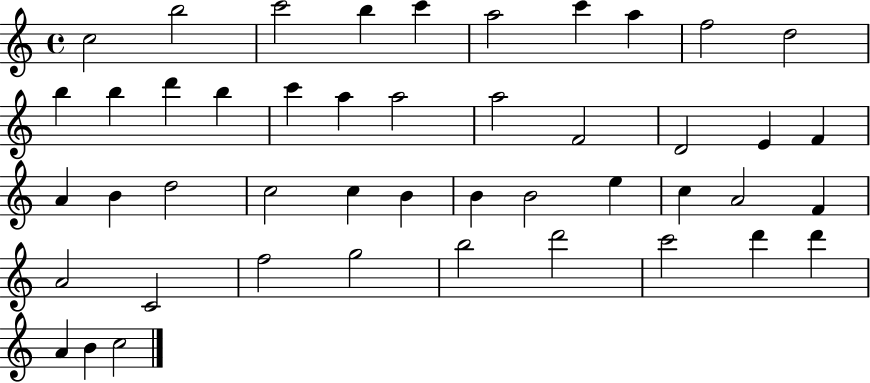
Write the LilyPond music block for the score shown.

{
  \clef treble
  \time 4/4
  \defaultTimeSignature
  \key c \major
  c''2 b''2 | c'''2 b''4 c'''4 | a''2 c'''4 a''4 | f''2 d''2 | \break b''4 b''4 d'''4 b''4 | c'''4 a''4 a''2 | a''2 f'2 | d'2 e'4 f'4 | \break a'4 b'4 d''2 | c''2 c''4 b'4 | b'4 b'2 e''4 | c''4 a'2 f'4 | \break a'2 c'2 | f''2 g''2 | b''2 d'''2 | c'''2 d'''4 d'''4 | \break a'4 b'4 c''2 | \bar "|."
}